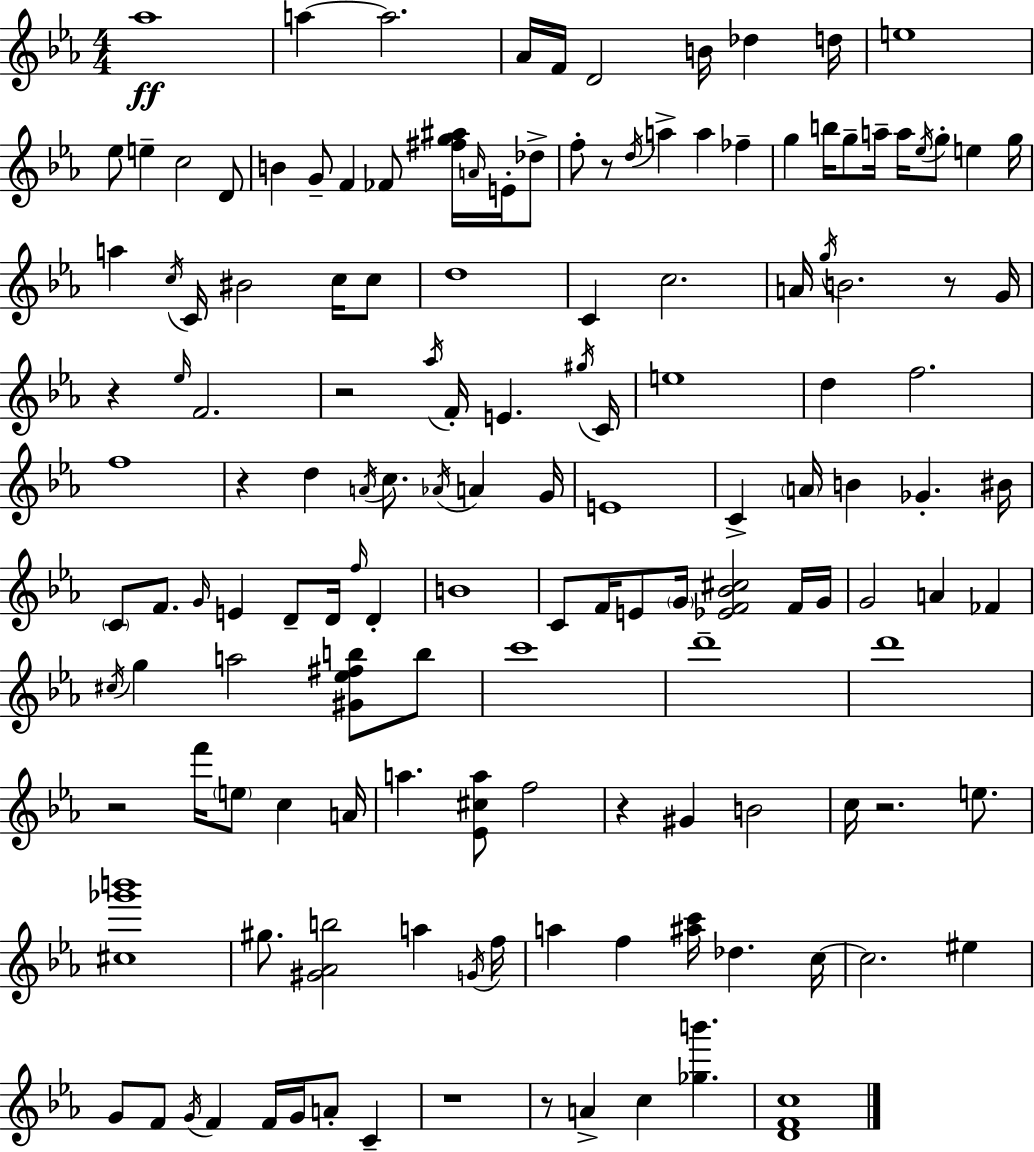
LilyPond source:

{
  \clef treble
  \numericTimeSignature
  \time 4/4
  \key c \minor
  aes''1\ff | a''4~ a''2. | aes'16 f'16 d'2 b'16 des''4 d''16 | e''1 | \break ees''8 e''4-- c''2 d'8 | b'4 g'8-- f'4 fes'8 <fis'' g'' ais''>16 \grace { a'16 } e'16-. des''8-> | f''8-. r8 \acciaccatura { d''16 } a''4-> a''4 fes''4-- | g''4 b''16 g''8-- a''16-- a''16 \acciaccatura { ees''16 } g''8-. e''4 g''16 | \break a''4 \acciaccatura { c''16 } c'16 bis'2 c''16 c''8 | d''1 | c'4 c''2. | a'16 \acciaccatura { g''16 } b'2. r8 g'16 | \break r4 \grace { ees''16 } f'2. | r2 \acciaccatura { aes''16 } f'16-. e'4. \acciaccatura { gis''16 } c'16 | e''1 | d''4 f''2. | \break f''1 | r4 d''4 \acciaccatura { a'16 } c''8. \acciaccatura { aes'16 } a'4 g'16 | e'1 | c'4-> \parenthesize a'16 b'4 ges'4.-. bis'16 | \break \parenthesize c'8 f'8. \grace { g'16 } e'4 d'8-- d'16 \grace { f''16 } d'4-. | b'1 | c'8 f'16 e'8 \parenthesize g'16 <ees' f' bes' cis''>2 f'16 g'16 | g'2 a'4 fes'4 | \break \acciaccatura { cis''16 } g''4 a''2 <gis' ees'' fis'' b''>8 b''8 | c'''1 | d'''1-- | d'''1 | \break r2 f'''16 \parenthesize e''8 c''4 a'16 | a''4. <ees' cis'' a''>8 f''2 | r4 gis'4 b'2 | c''16 r2. e''8. | \break <cis'' ges''' b'''>1 | gis''8. <gis' aes' b''>2 a''4 \acciaccatura { g'16 } f''16 | a''4 f''4 <ais'' c'''>16 des''4. c''16~ | c''2. eis''4 | \break g'8 f'8 \acciaccatura { g'16 } f'4 f'16 g'16 a'8-. c'4-- | r1 | r8 a'4-> c''4 <ges'' b'''>4. | <d' f' c''>1 | \break \bar "|."
}